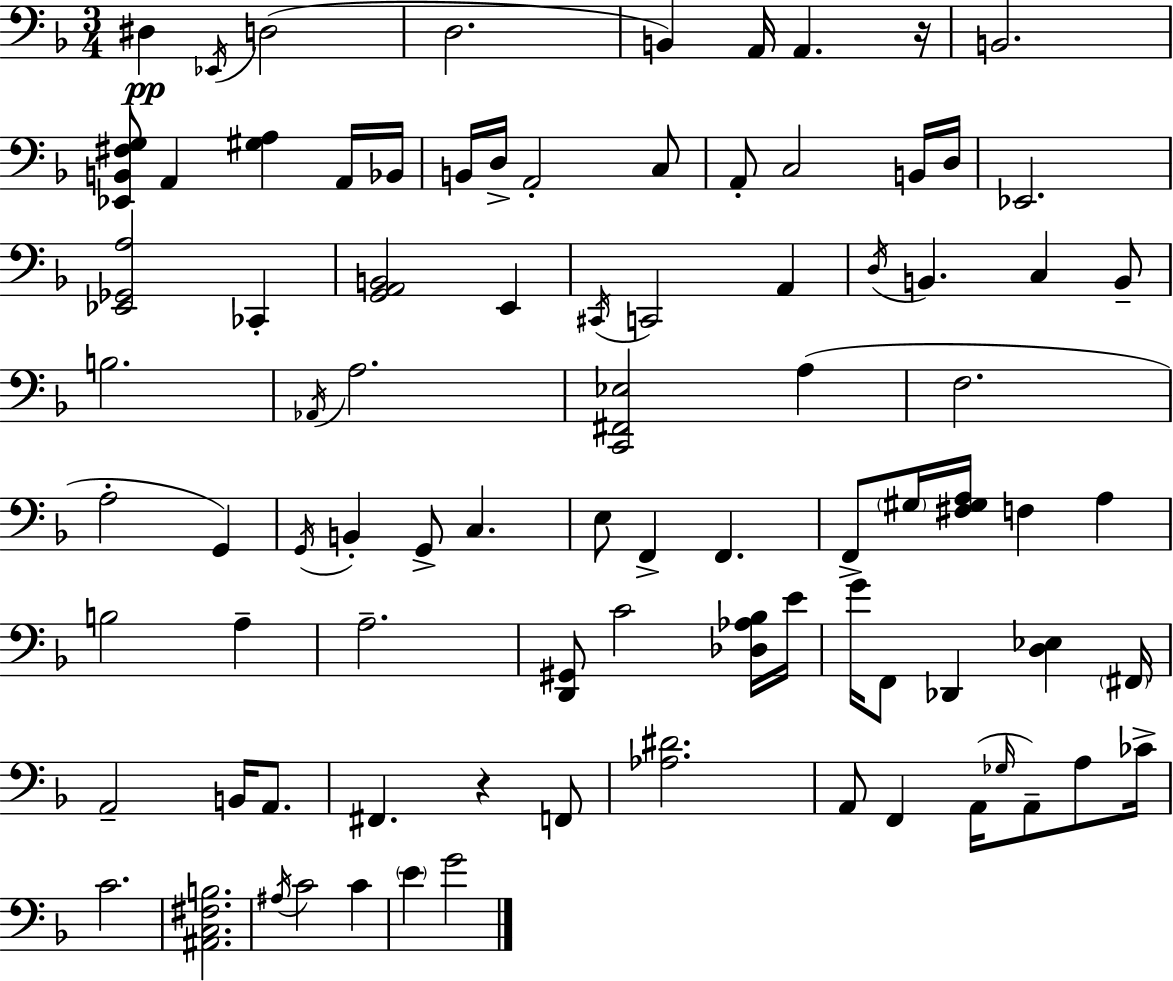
D#3/q {Eb2/s} D3/h D3/h. B2/q A2/s A2/q. R/s B2/h. [Eb2,B2,F#3,G3]/e A2/q [G#3,A3]/q A2/s Bb2/s B2/s D3/s A2/h C3/e A2/e C3/h B2/s D3/s Eb2/h. [Eb2,Gb2,A3]/h Cb2/q [G2,A2,B2]/h E2/q {C#2/s} C2/h A2/q {D3/s} B2/q. C3/q B2/e B3/h. {Ab2/s} A3/h. [C2,F#2,Eb3]/h A3/q F3/h. A3/h G2/q {G2/s} B2/q G2/e C3/q. E3/e F2/q F2/q. F2/e G#3/s [F#3,G#3,A3]/s F3/q A3/q B3/h A3/q A3/h. [D2,G#2]/e C4/h [Db3,Ab3,Bb3]/s E4/s G4/s F2/e Db2/q [D3,Eb3]/q F#2/s A2/h B2/s A2/e. F#2/q. R/q F2/e [Ab3,D#4]/h. A2/e F2/q A2/s {Gb3/s} A2/e A3/e Cb4/s C4/h. [A#2,C3,F#3,B3]/h. {A#3/s} C4/h C4/q E4/q G4/h